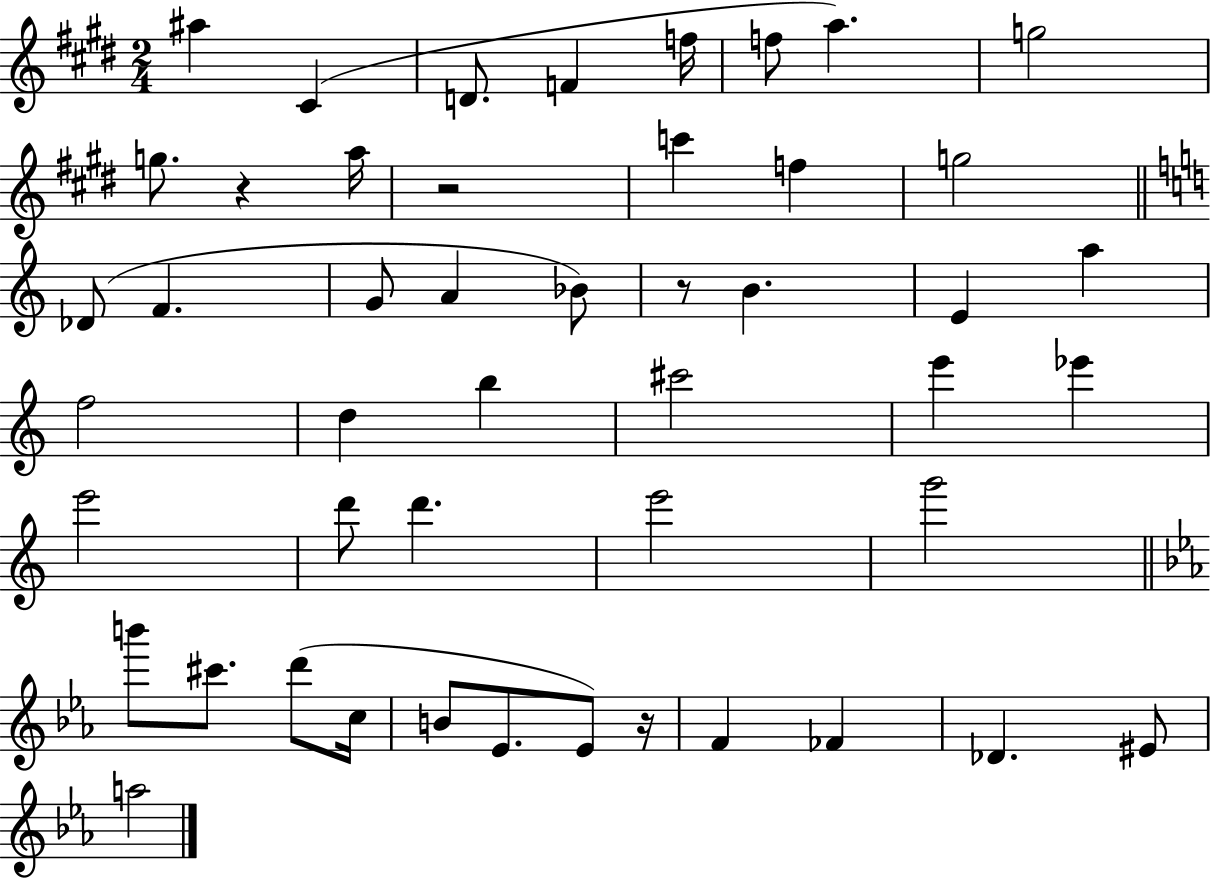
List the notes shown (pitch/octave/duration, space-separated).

A#5/q C#4/q D4/e. F4/q F5/s F5/e A5/q. G5/h G5/e. R/q A5/s R/h C6/q F5/q G5/h Db4/e F4/q. G4/e A4/q Bb4/e R/e B4/q. E4/q A5/q F5/h D5/q B5/q C#6/h E6/q Eb6/q E6/h D6/e D6/q. E6/h G6/h B6/e C#6/e. D6/e C5/s B4/e Eb4/e. Eb4/e R/s F4/q Fb4/q Db4/q. E#4/e A5/h